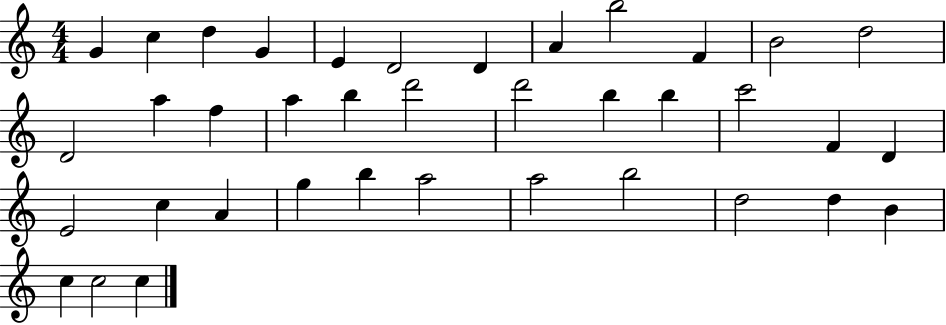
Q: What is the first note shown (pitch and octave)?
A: G4